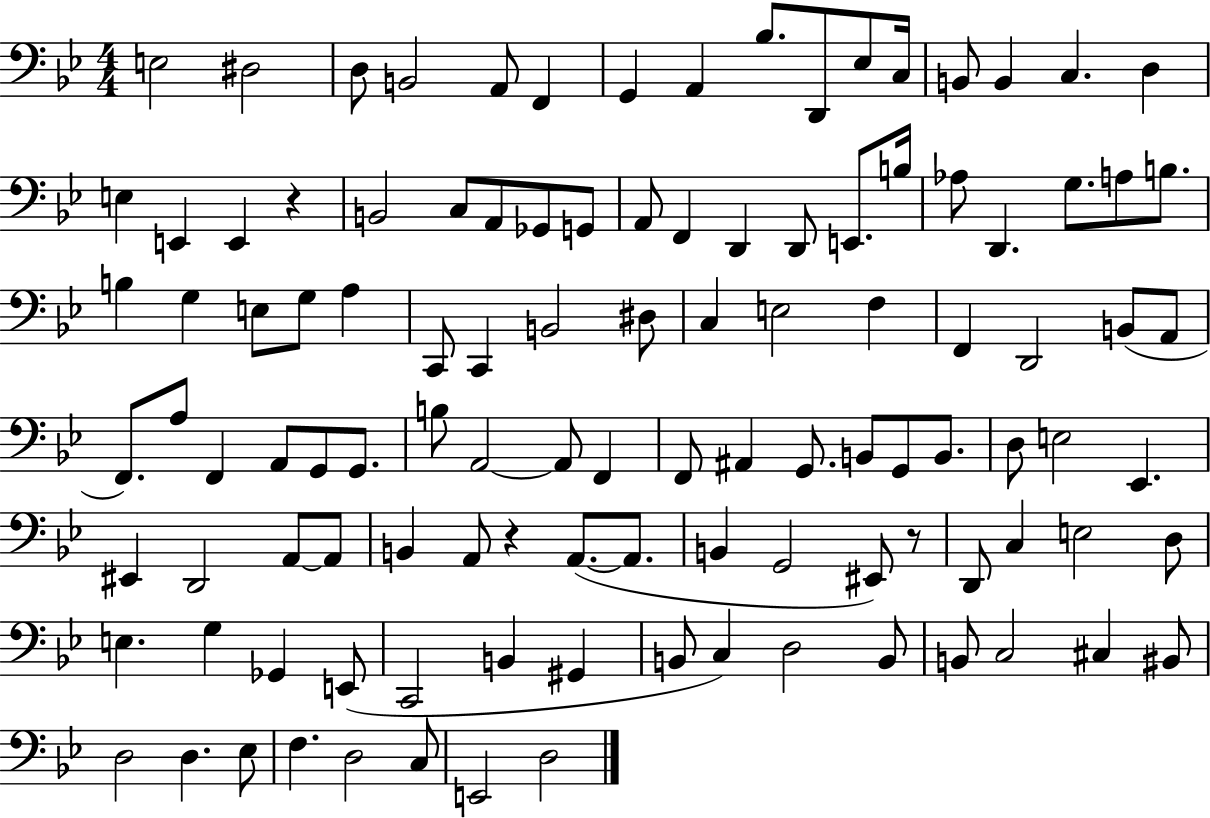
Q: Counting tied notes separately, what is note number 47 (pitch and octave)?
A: F3